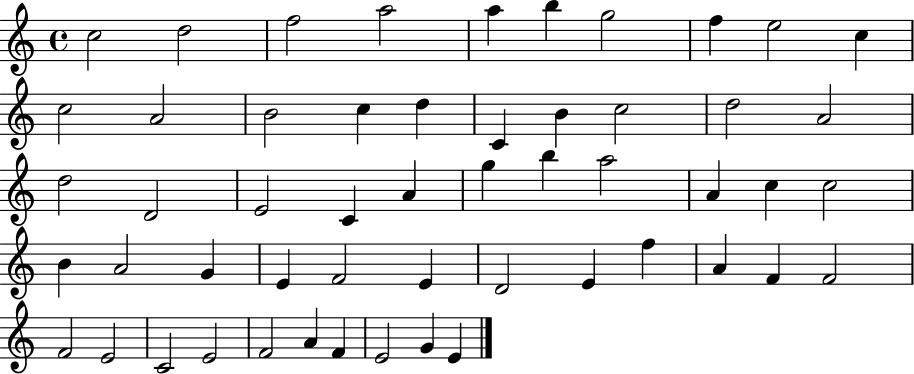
X:1
T:
M:C
L:1/8
K:C
c4 d4 | f4 a4 | a2 b2 g4 | f2 e4 c2 |
c4 A4 | B4 c2 d2 | C2 B2 c4 | d4 A4 |
d4 D4 | E4 C2 A2 | g2 b2 a4 | A2 c2 c4 |
B2 A4 G2 | E2 F4 E2 | D4 E2 f2 | A2 F2 F4 |
F4 E4 | C4 E4 | F4 A2 F2 | E4 G2 E2 |]